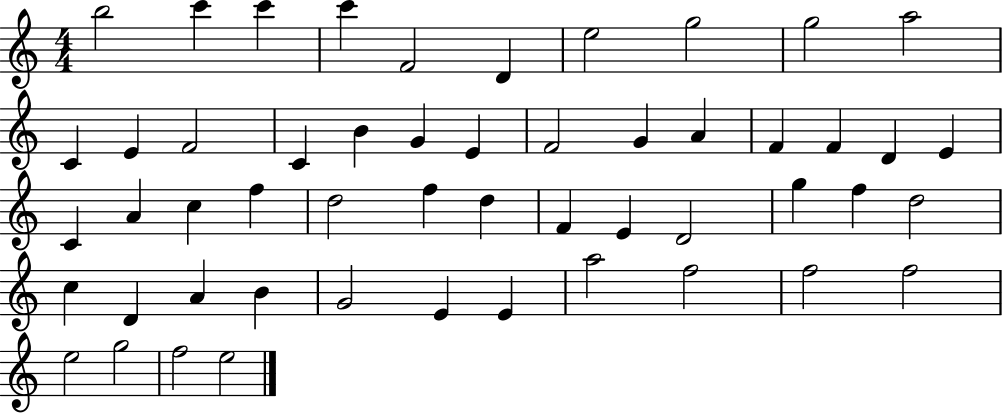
{
  \clef treble
  \numericTimeSignature
  \time 4/4
  \key c \major
  b''2 c'''4 c'''4 | c'''4 f'2 d'4 | e''2 g''2 | g''2 a''2 | \break c'4 e'4 f'2 | c'4 b'4 g'4 e'4 | f'2 g'4 a'4 | f'4 f'4 d'4 e'4 | \break c'4 a'4 c''4 f''4 | d''2 f''4 d''4 | f'4 e'4 d'2 | g''4 f''4 d''2 | \break c''4 d'4 a'4 b'4 | g'2 e'4 e'4 | a''2 f''2 | f''2 f''2 | \break e''2 g''2 | f''2 e''2 | \bar "|."
}